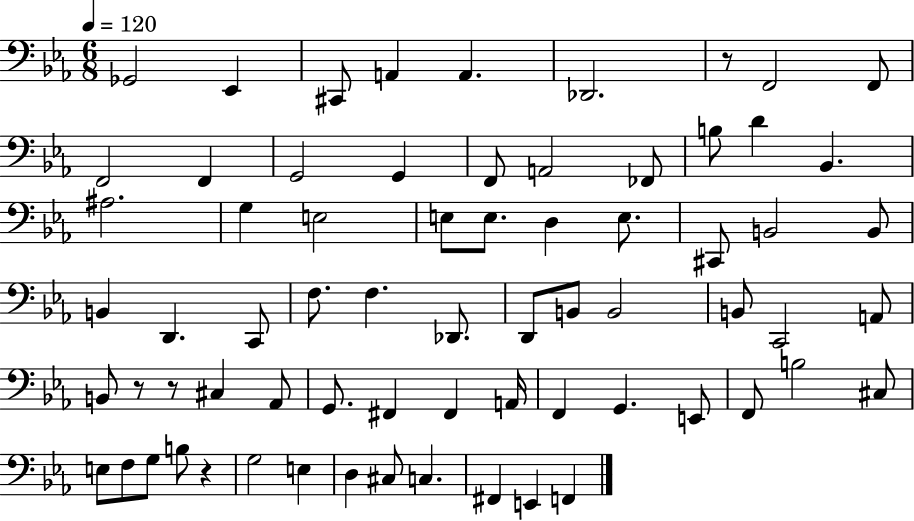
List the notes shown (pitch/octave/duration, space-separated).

Gb2/h Eb2/q C#2/e A2/q A2/q. Db2/h. R/e F2/h F2/e F2/h F2/q G2/h G2/q F2/e A2/h Fb2/e B3/e D4/q Bb2/q. A#3/h. G3/q E3/h E3/e E3/e. D3/q E3/e. C#2/e B2/h B2/e B2/q D2/q. C2/e F3/e. F3/q. Db2/e. D2/e B2/e B2/h B2/e C2/h A2/e B2/e R/e R/e C#3/q Ab2/e G2/e. F#2/q F#2/q A2/s F2/q G2/q. E2/e F2/e B3/h C#3/e E3/e F3/e G3/e B3/e R/q G3/h E3/q D3/q C#3/e C3/q. F#2/q E2/q F2/q